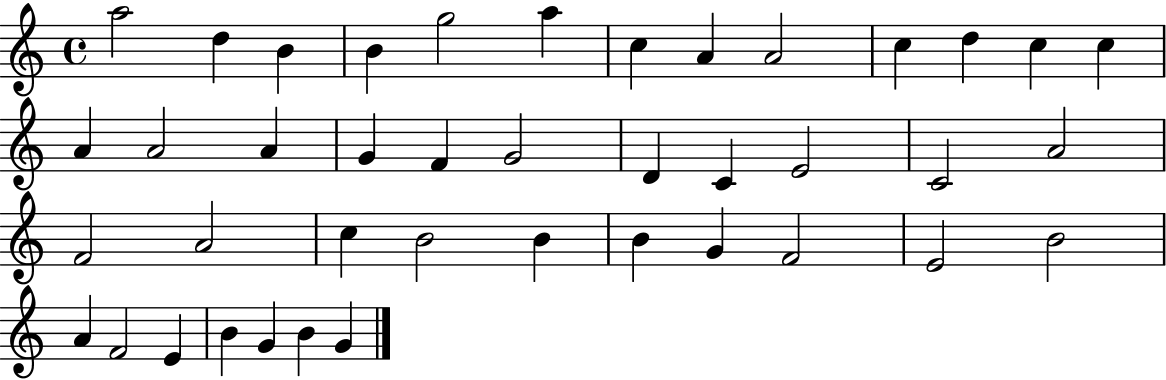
X:1
T:
M:C
L:1/8
K:C
a4 d2 B2 | B2 g4 a2 | c2 A2 A4 | c2 d2 c2 c2 |
A2 A4 A2 | G2 F2 G4 | D2 C2 E4 | C4 A4 |
F4 A4 | c2 B4 B2 | B2 G2 F4 | E4 B4 |
A2 F4 E2 | B2 G2 B2 G2 |]